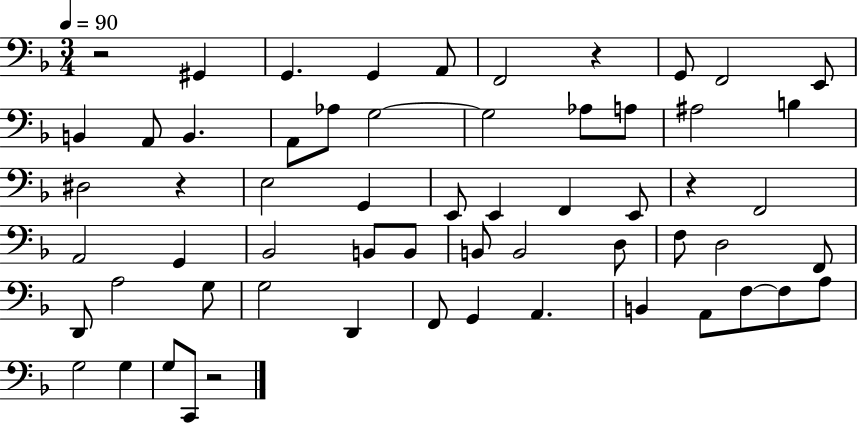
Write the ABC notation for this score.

X:1
T:
M:3/4
L:1/8
Q:1/4=90
K:F clef=bass
z4 ^G,,2 | G,,3 G,,2 A,, | F,,4 z2 | G,, F,,4 E,, |
=B,,2 A,, =B,,3 | A,, _A, G,4- | G,4 _A, =A, | ^A,4 =B,2 |
^D,4 z2 | E,4 G,,2 | E,, E,,2 F,,2 E,, | z2 F,,4 |
A,,4 G,,2 | B,,4 =B,, =B,, | =B,, =B,,4 D, | F, D,4 F,, |
D,, A,4 G, | G,4 D,,2 | F,, G,,2 A,,3 | =B,,2 A,, F,- F, A, |
G,4 G,2 | G, C,, z4 |]